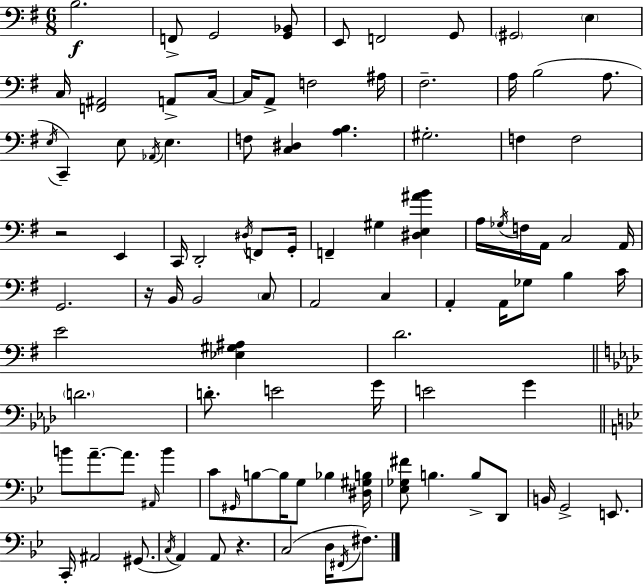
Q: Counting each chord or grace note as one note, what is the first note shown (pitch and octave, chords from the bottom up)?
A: B3